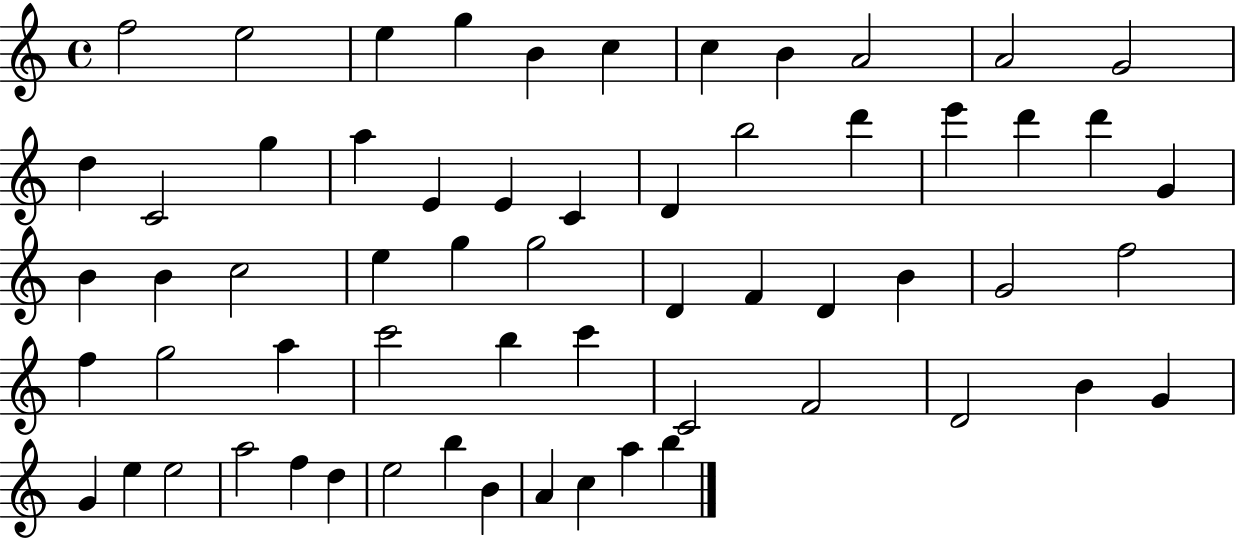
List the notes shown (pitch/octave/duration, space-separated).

F5/h E5/h E5/q G5/q B4/q C5/q C5/q B4/q A4/h A4/h G4/h D5/q C4/h G5/q A5/q E4/q E4/q C4/q D4/q B5/h D6/q E6/q D6/q D6/q G4/q B4/q B4/q C5/h E5/q G5/q G5/h D4/q F4/q D4/q B4/q G4/h F5/h F5/q G5/h A5/q C6/h B5/q C6/q C4/h F4/h D4/h B4/q G4/q G4/q E5/q E5/h A5/h F5/q D5/q E5/h B5/q B4/q A4/q C5/q A5/q B5/q